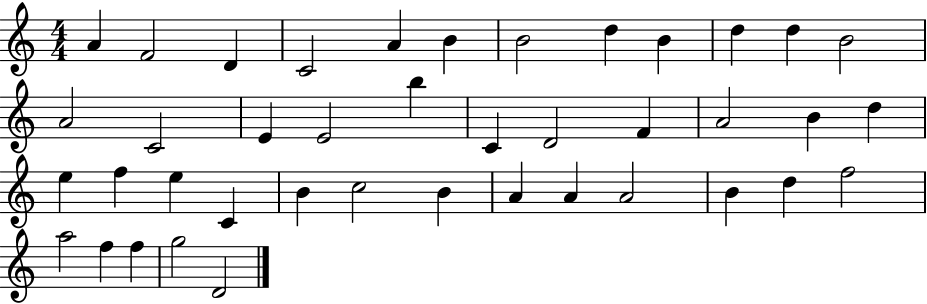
{
  \clef treble
  \numericTimeSignature
  \time 4/4
  \key c \major
  a'4 f'2 d'4 | c'2 a'4 b'4 | b'2 d''4 b'4 | d''4 d''4 b'2 | \break a'2 c'2 | e'4 e'2 b''4 | c'4 d'2 f'4 | a'2 b'4 d''4 | \break e''4 f''4 e''4 c'4 | b'4 c''2 b'4 | a'4 a'4 a'2 | b'4 d''4 f''2 | \break a''2 f''4 f''4 | g''2 d'2 | \bar "|."
}